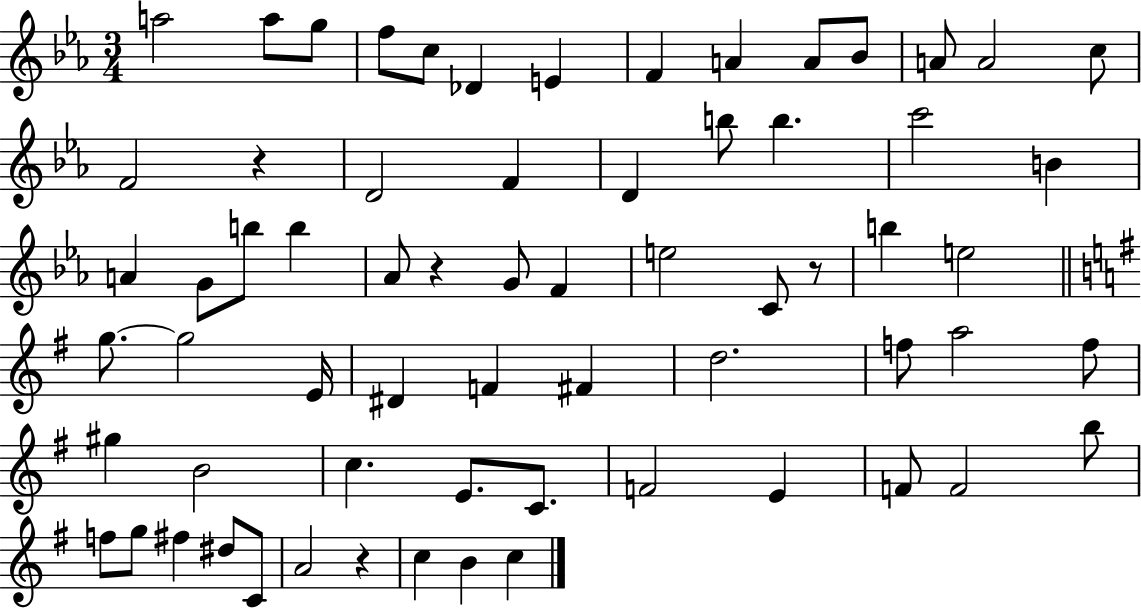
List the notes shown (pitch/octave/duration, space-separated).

A5/h A5/e G5/e F5/e C5/e Db4/q E4/q F4/q A4/q A4/e Bb4/e A4/e A4/h C5/e F4/h R/q D4/h F4/q D4/q B5/e B5/q. C6/h B4/q A4/q G4/e B5/e B5/q Ab4/e R/q G4/e F4/q E5/h C4/e R/e B5/q E5/h G5/e. G5/h E4/s D#4/q F4/q F#4/q D5/h. F5/e A5/h F5/e G#5/q B4/h C5/q. E4/e. C4/e. F4/h E4/q F4/e F4/h B5/e F5/e G5/e F#5/q D#5/e C4/e A4/h R/q C5/q B4/q C5/q